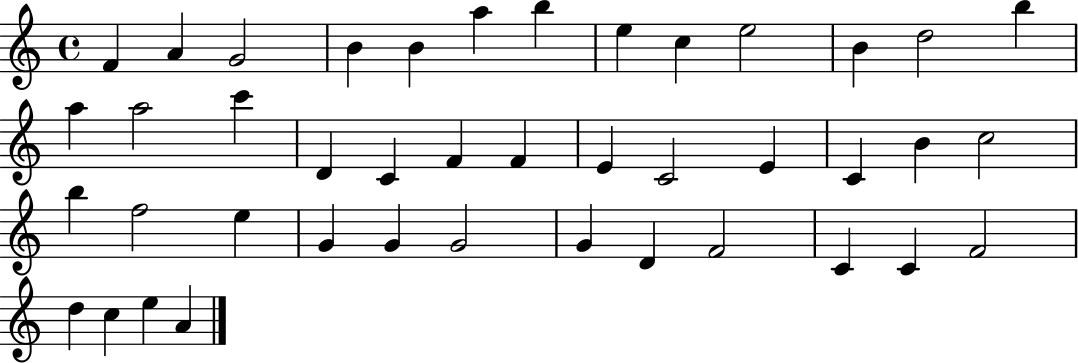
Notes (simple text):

F4/q A4/q G4/h B4/q B4/q A5/q B5/q E5/q C5/q E5/h B4/q D5/h B5/q A5/q A5/h C6/q D4/q C4/q F4/q F4/q E4/q C4/h E4/q C4/q B4/q C5/h B5/q F5/h E5/q G4/q G4/q G4/h G4/q D4/q F4/h C4/q C4/q F4/h D5/q C5/q E5/q A4/q